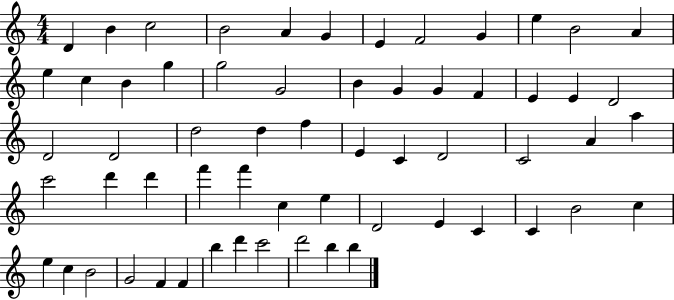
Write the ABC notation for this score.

X:1
T:
M:4/4
L:1/8
K:C
D2 B2 c4 | B4 A2 G2 | E2 F4 G2 | e2 B4 A2 |
e2 c2 B2 g2 | g4 G4 | B2 G2 G2 F2 | E2 E2 D4 |
D4 D4 | d4 d2 f2 | E2 C2 D4 | C4 A2 a2 |
c'4 d'2 d'2 | f'2 f'2 c2 e2 | D4 E2 C2 | C2 B4 c2 |
e2 c2 B4 | G4 F2 F2 | b2 d'2 c'4 | d'4 b2 b2 |]